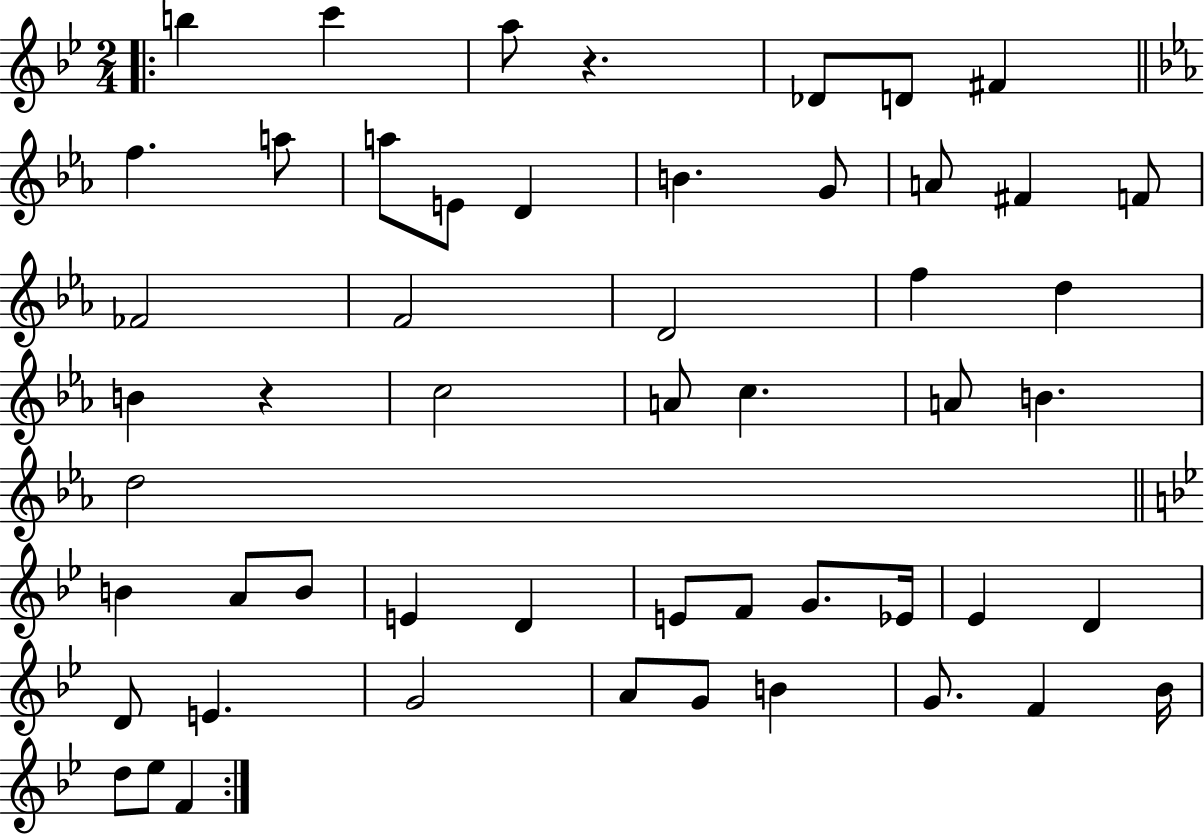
{
  \clef treble
  \numericTimeSignature
  \time 2/4
  \key bes \major
  \repeat volta 2 { \bar ".|:" b''4 c'''4 | a''8 r4. | des'8 d'8 fis'4 | \bar "||" \break \key ees \major f''4. a''8 | a''8 e'8 d'4 | b'4. g'8 | a'8 fis'4 f'8 | \break fes'2 | f'2 | d'2 | f''4 d''4 | \break b'4 r4 | c''2 | a'8 c''4. | a'8 b'4. | \break d''2 | \bar "||" \break \key bes \major b'4 a'8 b'8 | e'4 d'4 | e'8 f'8 g'8. ees'16 | ees'4 d'4 | \break d'8 e'4. | g'2 | a'8 g'8 b'4 | g'8. f'4 bes'16 | \break d''8 ees''8 f'4 | }
}